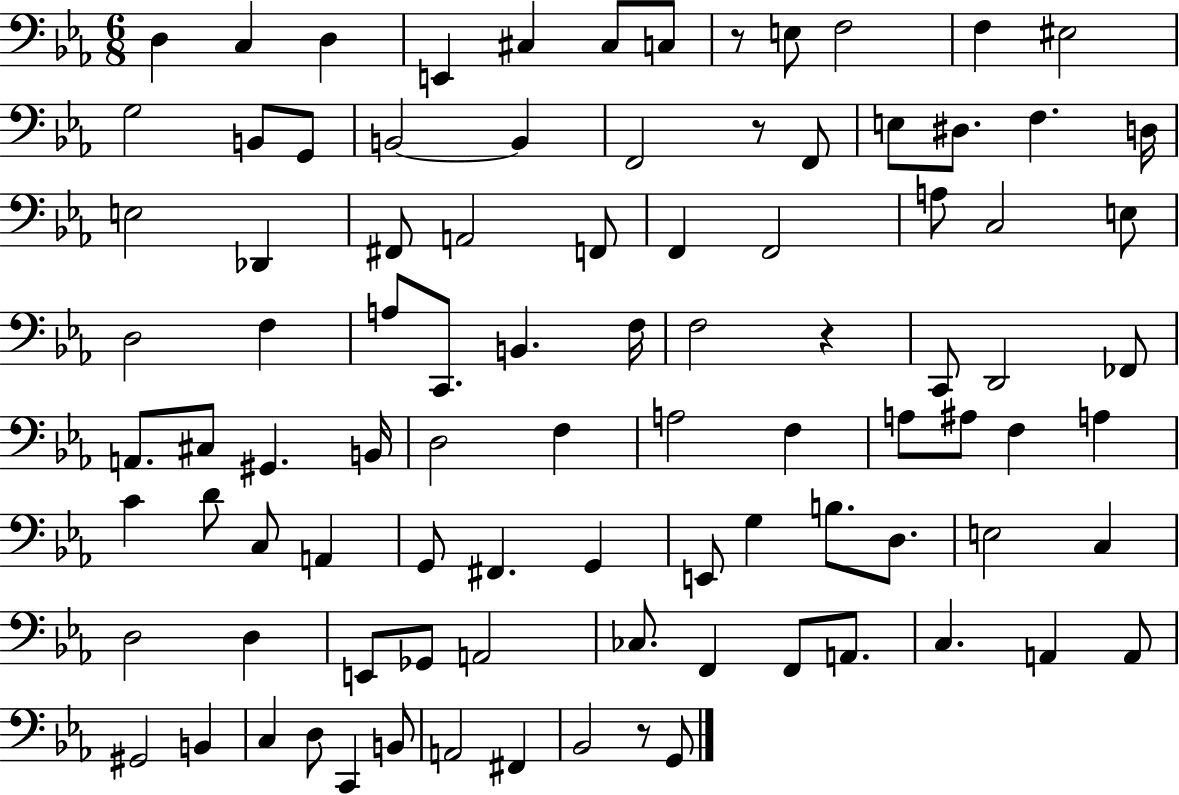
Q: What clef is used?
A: bass